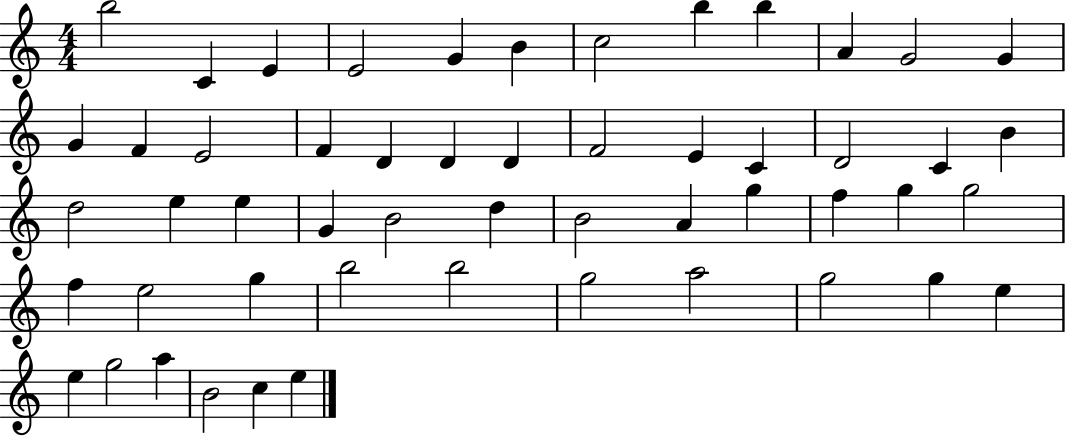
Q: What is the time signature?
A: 4/4